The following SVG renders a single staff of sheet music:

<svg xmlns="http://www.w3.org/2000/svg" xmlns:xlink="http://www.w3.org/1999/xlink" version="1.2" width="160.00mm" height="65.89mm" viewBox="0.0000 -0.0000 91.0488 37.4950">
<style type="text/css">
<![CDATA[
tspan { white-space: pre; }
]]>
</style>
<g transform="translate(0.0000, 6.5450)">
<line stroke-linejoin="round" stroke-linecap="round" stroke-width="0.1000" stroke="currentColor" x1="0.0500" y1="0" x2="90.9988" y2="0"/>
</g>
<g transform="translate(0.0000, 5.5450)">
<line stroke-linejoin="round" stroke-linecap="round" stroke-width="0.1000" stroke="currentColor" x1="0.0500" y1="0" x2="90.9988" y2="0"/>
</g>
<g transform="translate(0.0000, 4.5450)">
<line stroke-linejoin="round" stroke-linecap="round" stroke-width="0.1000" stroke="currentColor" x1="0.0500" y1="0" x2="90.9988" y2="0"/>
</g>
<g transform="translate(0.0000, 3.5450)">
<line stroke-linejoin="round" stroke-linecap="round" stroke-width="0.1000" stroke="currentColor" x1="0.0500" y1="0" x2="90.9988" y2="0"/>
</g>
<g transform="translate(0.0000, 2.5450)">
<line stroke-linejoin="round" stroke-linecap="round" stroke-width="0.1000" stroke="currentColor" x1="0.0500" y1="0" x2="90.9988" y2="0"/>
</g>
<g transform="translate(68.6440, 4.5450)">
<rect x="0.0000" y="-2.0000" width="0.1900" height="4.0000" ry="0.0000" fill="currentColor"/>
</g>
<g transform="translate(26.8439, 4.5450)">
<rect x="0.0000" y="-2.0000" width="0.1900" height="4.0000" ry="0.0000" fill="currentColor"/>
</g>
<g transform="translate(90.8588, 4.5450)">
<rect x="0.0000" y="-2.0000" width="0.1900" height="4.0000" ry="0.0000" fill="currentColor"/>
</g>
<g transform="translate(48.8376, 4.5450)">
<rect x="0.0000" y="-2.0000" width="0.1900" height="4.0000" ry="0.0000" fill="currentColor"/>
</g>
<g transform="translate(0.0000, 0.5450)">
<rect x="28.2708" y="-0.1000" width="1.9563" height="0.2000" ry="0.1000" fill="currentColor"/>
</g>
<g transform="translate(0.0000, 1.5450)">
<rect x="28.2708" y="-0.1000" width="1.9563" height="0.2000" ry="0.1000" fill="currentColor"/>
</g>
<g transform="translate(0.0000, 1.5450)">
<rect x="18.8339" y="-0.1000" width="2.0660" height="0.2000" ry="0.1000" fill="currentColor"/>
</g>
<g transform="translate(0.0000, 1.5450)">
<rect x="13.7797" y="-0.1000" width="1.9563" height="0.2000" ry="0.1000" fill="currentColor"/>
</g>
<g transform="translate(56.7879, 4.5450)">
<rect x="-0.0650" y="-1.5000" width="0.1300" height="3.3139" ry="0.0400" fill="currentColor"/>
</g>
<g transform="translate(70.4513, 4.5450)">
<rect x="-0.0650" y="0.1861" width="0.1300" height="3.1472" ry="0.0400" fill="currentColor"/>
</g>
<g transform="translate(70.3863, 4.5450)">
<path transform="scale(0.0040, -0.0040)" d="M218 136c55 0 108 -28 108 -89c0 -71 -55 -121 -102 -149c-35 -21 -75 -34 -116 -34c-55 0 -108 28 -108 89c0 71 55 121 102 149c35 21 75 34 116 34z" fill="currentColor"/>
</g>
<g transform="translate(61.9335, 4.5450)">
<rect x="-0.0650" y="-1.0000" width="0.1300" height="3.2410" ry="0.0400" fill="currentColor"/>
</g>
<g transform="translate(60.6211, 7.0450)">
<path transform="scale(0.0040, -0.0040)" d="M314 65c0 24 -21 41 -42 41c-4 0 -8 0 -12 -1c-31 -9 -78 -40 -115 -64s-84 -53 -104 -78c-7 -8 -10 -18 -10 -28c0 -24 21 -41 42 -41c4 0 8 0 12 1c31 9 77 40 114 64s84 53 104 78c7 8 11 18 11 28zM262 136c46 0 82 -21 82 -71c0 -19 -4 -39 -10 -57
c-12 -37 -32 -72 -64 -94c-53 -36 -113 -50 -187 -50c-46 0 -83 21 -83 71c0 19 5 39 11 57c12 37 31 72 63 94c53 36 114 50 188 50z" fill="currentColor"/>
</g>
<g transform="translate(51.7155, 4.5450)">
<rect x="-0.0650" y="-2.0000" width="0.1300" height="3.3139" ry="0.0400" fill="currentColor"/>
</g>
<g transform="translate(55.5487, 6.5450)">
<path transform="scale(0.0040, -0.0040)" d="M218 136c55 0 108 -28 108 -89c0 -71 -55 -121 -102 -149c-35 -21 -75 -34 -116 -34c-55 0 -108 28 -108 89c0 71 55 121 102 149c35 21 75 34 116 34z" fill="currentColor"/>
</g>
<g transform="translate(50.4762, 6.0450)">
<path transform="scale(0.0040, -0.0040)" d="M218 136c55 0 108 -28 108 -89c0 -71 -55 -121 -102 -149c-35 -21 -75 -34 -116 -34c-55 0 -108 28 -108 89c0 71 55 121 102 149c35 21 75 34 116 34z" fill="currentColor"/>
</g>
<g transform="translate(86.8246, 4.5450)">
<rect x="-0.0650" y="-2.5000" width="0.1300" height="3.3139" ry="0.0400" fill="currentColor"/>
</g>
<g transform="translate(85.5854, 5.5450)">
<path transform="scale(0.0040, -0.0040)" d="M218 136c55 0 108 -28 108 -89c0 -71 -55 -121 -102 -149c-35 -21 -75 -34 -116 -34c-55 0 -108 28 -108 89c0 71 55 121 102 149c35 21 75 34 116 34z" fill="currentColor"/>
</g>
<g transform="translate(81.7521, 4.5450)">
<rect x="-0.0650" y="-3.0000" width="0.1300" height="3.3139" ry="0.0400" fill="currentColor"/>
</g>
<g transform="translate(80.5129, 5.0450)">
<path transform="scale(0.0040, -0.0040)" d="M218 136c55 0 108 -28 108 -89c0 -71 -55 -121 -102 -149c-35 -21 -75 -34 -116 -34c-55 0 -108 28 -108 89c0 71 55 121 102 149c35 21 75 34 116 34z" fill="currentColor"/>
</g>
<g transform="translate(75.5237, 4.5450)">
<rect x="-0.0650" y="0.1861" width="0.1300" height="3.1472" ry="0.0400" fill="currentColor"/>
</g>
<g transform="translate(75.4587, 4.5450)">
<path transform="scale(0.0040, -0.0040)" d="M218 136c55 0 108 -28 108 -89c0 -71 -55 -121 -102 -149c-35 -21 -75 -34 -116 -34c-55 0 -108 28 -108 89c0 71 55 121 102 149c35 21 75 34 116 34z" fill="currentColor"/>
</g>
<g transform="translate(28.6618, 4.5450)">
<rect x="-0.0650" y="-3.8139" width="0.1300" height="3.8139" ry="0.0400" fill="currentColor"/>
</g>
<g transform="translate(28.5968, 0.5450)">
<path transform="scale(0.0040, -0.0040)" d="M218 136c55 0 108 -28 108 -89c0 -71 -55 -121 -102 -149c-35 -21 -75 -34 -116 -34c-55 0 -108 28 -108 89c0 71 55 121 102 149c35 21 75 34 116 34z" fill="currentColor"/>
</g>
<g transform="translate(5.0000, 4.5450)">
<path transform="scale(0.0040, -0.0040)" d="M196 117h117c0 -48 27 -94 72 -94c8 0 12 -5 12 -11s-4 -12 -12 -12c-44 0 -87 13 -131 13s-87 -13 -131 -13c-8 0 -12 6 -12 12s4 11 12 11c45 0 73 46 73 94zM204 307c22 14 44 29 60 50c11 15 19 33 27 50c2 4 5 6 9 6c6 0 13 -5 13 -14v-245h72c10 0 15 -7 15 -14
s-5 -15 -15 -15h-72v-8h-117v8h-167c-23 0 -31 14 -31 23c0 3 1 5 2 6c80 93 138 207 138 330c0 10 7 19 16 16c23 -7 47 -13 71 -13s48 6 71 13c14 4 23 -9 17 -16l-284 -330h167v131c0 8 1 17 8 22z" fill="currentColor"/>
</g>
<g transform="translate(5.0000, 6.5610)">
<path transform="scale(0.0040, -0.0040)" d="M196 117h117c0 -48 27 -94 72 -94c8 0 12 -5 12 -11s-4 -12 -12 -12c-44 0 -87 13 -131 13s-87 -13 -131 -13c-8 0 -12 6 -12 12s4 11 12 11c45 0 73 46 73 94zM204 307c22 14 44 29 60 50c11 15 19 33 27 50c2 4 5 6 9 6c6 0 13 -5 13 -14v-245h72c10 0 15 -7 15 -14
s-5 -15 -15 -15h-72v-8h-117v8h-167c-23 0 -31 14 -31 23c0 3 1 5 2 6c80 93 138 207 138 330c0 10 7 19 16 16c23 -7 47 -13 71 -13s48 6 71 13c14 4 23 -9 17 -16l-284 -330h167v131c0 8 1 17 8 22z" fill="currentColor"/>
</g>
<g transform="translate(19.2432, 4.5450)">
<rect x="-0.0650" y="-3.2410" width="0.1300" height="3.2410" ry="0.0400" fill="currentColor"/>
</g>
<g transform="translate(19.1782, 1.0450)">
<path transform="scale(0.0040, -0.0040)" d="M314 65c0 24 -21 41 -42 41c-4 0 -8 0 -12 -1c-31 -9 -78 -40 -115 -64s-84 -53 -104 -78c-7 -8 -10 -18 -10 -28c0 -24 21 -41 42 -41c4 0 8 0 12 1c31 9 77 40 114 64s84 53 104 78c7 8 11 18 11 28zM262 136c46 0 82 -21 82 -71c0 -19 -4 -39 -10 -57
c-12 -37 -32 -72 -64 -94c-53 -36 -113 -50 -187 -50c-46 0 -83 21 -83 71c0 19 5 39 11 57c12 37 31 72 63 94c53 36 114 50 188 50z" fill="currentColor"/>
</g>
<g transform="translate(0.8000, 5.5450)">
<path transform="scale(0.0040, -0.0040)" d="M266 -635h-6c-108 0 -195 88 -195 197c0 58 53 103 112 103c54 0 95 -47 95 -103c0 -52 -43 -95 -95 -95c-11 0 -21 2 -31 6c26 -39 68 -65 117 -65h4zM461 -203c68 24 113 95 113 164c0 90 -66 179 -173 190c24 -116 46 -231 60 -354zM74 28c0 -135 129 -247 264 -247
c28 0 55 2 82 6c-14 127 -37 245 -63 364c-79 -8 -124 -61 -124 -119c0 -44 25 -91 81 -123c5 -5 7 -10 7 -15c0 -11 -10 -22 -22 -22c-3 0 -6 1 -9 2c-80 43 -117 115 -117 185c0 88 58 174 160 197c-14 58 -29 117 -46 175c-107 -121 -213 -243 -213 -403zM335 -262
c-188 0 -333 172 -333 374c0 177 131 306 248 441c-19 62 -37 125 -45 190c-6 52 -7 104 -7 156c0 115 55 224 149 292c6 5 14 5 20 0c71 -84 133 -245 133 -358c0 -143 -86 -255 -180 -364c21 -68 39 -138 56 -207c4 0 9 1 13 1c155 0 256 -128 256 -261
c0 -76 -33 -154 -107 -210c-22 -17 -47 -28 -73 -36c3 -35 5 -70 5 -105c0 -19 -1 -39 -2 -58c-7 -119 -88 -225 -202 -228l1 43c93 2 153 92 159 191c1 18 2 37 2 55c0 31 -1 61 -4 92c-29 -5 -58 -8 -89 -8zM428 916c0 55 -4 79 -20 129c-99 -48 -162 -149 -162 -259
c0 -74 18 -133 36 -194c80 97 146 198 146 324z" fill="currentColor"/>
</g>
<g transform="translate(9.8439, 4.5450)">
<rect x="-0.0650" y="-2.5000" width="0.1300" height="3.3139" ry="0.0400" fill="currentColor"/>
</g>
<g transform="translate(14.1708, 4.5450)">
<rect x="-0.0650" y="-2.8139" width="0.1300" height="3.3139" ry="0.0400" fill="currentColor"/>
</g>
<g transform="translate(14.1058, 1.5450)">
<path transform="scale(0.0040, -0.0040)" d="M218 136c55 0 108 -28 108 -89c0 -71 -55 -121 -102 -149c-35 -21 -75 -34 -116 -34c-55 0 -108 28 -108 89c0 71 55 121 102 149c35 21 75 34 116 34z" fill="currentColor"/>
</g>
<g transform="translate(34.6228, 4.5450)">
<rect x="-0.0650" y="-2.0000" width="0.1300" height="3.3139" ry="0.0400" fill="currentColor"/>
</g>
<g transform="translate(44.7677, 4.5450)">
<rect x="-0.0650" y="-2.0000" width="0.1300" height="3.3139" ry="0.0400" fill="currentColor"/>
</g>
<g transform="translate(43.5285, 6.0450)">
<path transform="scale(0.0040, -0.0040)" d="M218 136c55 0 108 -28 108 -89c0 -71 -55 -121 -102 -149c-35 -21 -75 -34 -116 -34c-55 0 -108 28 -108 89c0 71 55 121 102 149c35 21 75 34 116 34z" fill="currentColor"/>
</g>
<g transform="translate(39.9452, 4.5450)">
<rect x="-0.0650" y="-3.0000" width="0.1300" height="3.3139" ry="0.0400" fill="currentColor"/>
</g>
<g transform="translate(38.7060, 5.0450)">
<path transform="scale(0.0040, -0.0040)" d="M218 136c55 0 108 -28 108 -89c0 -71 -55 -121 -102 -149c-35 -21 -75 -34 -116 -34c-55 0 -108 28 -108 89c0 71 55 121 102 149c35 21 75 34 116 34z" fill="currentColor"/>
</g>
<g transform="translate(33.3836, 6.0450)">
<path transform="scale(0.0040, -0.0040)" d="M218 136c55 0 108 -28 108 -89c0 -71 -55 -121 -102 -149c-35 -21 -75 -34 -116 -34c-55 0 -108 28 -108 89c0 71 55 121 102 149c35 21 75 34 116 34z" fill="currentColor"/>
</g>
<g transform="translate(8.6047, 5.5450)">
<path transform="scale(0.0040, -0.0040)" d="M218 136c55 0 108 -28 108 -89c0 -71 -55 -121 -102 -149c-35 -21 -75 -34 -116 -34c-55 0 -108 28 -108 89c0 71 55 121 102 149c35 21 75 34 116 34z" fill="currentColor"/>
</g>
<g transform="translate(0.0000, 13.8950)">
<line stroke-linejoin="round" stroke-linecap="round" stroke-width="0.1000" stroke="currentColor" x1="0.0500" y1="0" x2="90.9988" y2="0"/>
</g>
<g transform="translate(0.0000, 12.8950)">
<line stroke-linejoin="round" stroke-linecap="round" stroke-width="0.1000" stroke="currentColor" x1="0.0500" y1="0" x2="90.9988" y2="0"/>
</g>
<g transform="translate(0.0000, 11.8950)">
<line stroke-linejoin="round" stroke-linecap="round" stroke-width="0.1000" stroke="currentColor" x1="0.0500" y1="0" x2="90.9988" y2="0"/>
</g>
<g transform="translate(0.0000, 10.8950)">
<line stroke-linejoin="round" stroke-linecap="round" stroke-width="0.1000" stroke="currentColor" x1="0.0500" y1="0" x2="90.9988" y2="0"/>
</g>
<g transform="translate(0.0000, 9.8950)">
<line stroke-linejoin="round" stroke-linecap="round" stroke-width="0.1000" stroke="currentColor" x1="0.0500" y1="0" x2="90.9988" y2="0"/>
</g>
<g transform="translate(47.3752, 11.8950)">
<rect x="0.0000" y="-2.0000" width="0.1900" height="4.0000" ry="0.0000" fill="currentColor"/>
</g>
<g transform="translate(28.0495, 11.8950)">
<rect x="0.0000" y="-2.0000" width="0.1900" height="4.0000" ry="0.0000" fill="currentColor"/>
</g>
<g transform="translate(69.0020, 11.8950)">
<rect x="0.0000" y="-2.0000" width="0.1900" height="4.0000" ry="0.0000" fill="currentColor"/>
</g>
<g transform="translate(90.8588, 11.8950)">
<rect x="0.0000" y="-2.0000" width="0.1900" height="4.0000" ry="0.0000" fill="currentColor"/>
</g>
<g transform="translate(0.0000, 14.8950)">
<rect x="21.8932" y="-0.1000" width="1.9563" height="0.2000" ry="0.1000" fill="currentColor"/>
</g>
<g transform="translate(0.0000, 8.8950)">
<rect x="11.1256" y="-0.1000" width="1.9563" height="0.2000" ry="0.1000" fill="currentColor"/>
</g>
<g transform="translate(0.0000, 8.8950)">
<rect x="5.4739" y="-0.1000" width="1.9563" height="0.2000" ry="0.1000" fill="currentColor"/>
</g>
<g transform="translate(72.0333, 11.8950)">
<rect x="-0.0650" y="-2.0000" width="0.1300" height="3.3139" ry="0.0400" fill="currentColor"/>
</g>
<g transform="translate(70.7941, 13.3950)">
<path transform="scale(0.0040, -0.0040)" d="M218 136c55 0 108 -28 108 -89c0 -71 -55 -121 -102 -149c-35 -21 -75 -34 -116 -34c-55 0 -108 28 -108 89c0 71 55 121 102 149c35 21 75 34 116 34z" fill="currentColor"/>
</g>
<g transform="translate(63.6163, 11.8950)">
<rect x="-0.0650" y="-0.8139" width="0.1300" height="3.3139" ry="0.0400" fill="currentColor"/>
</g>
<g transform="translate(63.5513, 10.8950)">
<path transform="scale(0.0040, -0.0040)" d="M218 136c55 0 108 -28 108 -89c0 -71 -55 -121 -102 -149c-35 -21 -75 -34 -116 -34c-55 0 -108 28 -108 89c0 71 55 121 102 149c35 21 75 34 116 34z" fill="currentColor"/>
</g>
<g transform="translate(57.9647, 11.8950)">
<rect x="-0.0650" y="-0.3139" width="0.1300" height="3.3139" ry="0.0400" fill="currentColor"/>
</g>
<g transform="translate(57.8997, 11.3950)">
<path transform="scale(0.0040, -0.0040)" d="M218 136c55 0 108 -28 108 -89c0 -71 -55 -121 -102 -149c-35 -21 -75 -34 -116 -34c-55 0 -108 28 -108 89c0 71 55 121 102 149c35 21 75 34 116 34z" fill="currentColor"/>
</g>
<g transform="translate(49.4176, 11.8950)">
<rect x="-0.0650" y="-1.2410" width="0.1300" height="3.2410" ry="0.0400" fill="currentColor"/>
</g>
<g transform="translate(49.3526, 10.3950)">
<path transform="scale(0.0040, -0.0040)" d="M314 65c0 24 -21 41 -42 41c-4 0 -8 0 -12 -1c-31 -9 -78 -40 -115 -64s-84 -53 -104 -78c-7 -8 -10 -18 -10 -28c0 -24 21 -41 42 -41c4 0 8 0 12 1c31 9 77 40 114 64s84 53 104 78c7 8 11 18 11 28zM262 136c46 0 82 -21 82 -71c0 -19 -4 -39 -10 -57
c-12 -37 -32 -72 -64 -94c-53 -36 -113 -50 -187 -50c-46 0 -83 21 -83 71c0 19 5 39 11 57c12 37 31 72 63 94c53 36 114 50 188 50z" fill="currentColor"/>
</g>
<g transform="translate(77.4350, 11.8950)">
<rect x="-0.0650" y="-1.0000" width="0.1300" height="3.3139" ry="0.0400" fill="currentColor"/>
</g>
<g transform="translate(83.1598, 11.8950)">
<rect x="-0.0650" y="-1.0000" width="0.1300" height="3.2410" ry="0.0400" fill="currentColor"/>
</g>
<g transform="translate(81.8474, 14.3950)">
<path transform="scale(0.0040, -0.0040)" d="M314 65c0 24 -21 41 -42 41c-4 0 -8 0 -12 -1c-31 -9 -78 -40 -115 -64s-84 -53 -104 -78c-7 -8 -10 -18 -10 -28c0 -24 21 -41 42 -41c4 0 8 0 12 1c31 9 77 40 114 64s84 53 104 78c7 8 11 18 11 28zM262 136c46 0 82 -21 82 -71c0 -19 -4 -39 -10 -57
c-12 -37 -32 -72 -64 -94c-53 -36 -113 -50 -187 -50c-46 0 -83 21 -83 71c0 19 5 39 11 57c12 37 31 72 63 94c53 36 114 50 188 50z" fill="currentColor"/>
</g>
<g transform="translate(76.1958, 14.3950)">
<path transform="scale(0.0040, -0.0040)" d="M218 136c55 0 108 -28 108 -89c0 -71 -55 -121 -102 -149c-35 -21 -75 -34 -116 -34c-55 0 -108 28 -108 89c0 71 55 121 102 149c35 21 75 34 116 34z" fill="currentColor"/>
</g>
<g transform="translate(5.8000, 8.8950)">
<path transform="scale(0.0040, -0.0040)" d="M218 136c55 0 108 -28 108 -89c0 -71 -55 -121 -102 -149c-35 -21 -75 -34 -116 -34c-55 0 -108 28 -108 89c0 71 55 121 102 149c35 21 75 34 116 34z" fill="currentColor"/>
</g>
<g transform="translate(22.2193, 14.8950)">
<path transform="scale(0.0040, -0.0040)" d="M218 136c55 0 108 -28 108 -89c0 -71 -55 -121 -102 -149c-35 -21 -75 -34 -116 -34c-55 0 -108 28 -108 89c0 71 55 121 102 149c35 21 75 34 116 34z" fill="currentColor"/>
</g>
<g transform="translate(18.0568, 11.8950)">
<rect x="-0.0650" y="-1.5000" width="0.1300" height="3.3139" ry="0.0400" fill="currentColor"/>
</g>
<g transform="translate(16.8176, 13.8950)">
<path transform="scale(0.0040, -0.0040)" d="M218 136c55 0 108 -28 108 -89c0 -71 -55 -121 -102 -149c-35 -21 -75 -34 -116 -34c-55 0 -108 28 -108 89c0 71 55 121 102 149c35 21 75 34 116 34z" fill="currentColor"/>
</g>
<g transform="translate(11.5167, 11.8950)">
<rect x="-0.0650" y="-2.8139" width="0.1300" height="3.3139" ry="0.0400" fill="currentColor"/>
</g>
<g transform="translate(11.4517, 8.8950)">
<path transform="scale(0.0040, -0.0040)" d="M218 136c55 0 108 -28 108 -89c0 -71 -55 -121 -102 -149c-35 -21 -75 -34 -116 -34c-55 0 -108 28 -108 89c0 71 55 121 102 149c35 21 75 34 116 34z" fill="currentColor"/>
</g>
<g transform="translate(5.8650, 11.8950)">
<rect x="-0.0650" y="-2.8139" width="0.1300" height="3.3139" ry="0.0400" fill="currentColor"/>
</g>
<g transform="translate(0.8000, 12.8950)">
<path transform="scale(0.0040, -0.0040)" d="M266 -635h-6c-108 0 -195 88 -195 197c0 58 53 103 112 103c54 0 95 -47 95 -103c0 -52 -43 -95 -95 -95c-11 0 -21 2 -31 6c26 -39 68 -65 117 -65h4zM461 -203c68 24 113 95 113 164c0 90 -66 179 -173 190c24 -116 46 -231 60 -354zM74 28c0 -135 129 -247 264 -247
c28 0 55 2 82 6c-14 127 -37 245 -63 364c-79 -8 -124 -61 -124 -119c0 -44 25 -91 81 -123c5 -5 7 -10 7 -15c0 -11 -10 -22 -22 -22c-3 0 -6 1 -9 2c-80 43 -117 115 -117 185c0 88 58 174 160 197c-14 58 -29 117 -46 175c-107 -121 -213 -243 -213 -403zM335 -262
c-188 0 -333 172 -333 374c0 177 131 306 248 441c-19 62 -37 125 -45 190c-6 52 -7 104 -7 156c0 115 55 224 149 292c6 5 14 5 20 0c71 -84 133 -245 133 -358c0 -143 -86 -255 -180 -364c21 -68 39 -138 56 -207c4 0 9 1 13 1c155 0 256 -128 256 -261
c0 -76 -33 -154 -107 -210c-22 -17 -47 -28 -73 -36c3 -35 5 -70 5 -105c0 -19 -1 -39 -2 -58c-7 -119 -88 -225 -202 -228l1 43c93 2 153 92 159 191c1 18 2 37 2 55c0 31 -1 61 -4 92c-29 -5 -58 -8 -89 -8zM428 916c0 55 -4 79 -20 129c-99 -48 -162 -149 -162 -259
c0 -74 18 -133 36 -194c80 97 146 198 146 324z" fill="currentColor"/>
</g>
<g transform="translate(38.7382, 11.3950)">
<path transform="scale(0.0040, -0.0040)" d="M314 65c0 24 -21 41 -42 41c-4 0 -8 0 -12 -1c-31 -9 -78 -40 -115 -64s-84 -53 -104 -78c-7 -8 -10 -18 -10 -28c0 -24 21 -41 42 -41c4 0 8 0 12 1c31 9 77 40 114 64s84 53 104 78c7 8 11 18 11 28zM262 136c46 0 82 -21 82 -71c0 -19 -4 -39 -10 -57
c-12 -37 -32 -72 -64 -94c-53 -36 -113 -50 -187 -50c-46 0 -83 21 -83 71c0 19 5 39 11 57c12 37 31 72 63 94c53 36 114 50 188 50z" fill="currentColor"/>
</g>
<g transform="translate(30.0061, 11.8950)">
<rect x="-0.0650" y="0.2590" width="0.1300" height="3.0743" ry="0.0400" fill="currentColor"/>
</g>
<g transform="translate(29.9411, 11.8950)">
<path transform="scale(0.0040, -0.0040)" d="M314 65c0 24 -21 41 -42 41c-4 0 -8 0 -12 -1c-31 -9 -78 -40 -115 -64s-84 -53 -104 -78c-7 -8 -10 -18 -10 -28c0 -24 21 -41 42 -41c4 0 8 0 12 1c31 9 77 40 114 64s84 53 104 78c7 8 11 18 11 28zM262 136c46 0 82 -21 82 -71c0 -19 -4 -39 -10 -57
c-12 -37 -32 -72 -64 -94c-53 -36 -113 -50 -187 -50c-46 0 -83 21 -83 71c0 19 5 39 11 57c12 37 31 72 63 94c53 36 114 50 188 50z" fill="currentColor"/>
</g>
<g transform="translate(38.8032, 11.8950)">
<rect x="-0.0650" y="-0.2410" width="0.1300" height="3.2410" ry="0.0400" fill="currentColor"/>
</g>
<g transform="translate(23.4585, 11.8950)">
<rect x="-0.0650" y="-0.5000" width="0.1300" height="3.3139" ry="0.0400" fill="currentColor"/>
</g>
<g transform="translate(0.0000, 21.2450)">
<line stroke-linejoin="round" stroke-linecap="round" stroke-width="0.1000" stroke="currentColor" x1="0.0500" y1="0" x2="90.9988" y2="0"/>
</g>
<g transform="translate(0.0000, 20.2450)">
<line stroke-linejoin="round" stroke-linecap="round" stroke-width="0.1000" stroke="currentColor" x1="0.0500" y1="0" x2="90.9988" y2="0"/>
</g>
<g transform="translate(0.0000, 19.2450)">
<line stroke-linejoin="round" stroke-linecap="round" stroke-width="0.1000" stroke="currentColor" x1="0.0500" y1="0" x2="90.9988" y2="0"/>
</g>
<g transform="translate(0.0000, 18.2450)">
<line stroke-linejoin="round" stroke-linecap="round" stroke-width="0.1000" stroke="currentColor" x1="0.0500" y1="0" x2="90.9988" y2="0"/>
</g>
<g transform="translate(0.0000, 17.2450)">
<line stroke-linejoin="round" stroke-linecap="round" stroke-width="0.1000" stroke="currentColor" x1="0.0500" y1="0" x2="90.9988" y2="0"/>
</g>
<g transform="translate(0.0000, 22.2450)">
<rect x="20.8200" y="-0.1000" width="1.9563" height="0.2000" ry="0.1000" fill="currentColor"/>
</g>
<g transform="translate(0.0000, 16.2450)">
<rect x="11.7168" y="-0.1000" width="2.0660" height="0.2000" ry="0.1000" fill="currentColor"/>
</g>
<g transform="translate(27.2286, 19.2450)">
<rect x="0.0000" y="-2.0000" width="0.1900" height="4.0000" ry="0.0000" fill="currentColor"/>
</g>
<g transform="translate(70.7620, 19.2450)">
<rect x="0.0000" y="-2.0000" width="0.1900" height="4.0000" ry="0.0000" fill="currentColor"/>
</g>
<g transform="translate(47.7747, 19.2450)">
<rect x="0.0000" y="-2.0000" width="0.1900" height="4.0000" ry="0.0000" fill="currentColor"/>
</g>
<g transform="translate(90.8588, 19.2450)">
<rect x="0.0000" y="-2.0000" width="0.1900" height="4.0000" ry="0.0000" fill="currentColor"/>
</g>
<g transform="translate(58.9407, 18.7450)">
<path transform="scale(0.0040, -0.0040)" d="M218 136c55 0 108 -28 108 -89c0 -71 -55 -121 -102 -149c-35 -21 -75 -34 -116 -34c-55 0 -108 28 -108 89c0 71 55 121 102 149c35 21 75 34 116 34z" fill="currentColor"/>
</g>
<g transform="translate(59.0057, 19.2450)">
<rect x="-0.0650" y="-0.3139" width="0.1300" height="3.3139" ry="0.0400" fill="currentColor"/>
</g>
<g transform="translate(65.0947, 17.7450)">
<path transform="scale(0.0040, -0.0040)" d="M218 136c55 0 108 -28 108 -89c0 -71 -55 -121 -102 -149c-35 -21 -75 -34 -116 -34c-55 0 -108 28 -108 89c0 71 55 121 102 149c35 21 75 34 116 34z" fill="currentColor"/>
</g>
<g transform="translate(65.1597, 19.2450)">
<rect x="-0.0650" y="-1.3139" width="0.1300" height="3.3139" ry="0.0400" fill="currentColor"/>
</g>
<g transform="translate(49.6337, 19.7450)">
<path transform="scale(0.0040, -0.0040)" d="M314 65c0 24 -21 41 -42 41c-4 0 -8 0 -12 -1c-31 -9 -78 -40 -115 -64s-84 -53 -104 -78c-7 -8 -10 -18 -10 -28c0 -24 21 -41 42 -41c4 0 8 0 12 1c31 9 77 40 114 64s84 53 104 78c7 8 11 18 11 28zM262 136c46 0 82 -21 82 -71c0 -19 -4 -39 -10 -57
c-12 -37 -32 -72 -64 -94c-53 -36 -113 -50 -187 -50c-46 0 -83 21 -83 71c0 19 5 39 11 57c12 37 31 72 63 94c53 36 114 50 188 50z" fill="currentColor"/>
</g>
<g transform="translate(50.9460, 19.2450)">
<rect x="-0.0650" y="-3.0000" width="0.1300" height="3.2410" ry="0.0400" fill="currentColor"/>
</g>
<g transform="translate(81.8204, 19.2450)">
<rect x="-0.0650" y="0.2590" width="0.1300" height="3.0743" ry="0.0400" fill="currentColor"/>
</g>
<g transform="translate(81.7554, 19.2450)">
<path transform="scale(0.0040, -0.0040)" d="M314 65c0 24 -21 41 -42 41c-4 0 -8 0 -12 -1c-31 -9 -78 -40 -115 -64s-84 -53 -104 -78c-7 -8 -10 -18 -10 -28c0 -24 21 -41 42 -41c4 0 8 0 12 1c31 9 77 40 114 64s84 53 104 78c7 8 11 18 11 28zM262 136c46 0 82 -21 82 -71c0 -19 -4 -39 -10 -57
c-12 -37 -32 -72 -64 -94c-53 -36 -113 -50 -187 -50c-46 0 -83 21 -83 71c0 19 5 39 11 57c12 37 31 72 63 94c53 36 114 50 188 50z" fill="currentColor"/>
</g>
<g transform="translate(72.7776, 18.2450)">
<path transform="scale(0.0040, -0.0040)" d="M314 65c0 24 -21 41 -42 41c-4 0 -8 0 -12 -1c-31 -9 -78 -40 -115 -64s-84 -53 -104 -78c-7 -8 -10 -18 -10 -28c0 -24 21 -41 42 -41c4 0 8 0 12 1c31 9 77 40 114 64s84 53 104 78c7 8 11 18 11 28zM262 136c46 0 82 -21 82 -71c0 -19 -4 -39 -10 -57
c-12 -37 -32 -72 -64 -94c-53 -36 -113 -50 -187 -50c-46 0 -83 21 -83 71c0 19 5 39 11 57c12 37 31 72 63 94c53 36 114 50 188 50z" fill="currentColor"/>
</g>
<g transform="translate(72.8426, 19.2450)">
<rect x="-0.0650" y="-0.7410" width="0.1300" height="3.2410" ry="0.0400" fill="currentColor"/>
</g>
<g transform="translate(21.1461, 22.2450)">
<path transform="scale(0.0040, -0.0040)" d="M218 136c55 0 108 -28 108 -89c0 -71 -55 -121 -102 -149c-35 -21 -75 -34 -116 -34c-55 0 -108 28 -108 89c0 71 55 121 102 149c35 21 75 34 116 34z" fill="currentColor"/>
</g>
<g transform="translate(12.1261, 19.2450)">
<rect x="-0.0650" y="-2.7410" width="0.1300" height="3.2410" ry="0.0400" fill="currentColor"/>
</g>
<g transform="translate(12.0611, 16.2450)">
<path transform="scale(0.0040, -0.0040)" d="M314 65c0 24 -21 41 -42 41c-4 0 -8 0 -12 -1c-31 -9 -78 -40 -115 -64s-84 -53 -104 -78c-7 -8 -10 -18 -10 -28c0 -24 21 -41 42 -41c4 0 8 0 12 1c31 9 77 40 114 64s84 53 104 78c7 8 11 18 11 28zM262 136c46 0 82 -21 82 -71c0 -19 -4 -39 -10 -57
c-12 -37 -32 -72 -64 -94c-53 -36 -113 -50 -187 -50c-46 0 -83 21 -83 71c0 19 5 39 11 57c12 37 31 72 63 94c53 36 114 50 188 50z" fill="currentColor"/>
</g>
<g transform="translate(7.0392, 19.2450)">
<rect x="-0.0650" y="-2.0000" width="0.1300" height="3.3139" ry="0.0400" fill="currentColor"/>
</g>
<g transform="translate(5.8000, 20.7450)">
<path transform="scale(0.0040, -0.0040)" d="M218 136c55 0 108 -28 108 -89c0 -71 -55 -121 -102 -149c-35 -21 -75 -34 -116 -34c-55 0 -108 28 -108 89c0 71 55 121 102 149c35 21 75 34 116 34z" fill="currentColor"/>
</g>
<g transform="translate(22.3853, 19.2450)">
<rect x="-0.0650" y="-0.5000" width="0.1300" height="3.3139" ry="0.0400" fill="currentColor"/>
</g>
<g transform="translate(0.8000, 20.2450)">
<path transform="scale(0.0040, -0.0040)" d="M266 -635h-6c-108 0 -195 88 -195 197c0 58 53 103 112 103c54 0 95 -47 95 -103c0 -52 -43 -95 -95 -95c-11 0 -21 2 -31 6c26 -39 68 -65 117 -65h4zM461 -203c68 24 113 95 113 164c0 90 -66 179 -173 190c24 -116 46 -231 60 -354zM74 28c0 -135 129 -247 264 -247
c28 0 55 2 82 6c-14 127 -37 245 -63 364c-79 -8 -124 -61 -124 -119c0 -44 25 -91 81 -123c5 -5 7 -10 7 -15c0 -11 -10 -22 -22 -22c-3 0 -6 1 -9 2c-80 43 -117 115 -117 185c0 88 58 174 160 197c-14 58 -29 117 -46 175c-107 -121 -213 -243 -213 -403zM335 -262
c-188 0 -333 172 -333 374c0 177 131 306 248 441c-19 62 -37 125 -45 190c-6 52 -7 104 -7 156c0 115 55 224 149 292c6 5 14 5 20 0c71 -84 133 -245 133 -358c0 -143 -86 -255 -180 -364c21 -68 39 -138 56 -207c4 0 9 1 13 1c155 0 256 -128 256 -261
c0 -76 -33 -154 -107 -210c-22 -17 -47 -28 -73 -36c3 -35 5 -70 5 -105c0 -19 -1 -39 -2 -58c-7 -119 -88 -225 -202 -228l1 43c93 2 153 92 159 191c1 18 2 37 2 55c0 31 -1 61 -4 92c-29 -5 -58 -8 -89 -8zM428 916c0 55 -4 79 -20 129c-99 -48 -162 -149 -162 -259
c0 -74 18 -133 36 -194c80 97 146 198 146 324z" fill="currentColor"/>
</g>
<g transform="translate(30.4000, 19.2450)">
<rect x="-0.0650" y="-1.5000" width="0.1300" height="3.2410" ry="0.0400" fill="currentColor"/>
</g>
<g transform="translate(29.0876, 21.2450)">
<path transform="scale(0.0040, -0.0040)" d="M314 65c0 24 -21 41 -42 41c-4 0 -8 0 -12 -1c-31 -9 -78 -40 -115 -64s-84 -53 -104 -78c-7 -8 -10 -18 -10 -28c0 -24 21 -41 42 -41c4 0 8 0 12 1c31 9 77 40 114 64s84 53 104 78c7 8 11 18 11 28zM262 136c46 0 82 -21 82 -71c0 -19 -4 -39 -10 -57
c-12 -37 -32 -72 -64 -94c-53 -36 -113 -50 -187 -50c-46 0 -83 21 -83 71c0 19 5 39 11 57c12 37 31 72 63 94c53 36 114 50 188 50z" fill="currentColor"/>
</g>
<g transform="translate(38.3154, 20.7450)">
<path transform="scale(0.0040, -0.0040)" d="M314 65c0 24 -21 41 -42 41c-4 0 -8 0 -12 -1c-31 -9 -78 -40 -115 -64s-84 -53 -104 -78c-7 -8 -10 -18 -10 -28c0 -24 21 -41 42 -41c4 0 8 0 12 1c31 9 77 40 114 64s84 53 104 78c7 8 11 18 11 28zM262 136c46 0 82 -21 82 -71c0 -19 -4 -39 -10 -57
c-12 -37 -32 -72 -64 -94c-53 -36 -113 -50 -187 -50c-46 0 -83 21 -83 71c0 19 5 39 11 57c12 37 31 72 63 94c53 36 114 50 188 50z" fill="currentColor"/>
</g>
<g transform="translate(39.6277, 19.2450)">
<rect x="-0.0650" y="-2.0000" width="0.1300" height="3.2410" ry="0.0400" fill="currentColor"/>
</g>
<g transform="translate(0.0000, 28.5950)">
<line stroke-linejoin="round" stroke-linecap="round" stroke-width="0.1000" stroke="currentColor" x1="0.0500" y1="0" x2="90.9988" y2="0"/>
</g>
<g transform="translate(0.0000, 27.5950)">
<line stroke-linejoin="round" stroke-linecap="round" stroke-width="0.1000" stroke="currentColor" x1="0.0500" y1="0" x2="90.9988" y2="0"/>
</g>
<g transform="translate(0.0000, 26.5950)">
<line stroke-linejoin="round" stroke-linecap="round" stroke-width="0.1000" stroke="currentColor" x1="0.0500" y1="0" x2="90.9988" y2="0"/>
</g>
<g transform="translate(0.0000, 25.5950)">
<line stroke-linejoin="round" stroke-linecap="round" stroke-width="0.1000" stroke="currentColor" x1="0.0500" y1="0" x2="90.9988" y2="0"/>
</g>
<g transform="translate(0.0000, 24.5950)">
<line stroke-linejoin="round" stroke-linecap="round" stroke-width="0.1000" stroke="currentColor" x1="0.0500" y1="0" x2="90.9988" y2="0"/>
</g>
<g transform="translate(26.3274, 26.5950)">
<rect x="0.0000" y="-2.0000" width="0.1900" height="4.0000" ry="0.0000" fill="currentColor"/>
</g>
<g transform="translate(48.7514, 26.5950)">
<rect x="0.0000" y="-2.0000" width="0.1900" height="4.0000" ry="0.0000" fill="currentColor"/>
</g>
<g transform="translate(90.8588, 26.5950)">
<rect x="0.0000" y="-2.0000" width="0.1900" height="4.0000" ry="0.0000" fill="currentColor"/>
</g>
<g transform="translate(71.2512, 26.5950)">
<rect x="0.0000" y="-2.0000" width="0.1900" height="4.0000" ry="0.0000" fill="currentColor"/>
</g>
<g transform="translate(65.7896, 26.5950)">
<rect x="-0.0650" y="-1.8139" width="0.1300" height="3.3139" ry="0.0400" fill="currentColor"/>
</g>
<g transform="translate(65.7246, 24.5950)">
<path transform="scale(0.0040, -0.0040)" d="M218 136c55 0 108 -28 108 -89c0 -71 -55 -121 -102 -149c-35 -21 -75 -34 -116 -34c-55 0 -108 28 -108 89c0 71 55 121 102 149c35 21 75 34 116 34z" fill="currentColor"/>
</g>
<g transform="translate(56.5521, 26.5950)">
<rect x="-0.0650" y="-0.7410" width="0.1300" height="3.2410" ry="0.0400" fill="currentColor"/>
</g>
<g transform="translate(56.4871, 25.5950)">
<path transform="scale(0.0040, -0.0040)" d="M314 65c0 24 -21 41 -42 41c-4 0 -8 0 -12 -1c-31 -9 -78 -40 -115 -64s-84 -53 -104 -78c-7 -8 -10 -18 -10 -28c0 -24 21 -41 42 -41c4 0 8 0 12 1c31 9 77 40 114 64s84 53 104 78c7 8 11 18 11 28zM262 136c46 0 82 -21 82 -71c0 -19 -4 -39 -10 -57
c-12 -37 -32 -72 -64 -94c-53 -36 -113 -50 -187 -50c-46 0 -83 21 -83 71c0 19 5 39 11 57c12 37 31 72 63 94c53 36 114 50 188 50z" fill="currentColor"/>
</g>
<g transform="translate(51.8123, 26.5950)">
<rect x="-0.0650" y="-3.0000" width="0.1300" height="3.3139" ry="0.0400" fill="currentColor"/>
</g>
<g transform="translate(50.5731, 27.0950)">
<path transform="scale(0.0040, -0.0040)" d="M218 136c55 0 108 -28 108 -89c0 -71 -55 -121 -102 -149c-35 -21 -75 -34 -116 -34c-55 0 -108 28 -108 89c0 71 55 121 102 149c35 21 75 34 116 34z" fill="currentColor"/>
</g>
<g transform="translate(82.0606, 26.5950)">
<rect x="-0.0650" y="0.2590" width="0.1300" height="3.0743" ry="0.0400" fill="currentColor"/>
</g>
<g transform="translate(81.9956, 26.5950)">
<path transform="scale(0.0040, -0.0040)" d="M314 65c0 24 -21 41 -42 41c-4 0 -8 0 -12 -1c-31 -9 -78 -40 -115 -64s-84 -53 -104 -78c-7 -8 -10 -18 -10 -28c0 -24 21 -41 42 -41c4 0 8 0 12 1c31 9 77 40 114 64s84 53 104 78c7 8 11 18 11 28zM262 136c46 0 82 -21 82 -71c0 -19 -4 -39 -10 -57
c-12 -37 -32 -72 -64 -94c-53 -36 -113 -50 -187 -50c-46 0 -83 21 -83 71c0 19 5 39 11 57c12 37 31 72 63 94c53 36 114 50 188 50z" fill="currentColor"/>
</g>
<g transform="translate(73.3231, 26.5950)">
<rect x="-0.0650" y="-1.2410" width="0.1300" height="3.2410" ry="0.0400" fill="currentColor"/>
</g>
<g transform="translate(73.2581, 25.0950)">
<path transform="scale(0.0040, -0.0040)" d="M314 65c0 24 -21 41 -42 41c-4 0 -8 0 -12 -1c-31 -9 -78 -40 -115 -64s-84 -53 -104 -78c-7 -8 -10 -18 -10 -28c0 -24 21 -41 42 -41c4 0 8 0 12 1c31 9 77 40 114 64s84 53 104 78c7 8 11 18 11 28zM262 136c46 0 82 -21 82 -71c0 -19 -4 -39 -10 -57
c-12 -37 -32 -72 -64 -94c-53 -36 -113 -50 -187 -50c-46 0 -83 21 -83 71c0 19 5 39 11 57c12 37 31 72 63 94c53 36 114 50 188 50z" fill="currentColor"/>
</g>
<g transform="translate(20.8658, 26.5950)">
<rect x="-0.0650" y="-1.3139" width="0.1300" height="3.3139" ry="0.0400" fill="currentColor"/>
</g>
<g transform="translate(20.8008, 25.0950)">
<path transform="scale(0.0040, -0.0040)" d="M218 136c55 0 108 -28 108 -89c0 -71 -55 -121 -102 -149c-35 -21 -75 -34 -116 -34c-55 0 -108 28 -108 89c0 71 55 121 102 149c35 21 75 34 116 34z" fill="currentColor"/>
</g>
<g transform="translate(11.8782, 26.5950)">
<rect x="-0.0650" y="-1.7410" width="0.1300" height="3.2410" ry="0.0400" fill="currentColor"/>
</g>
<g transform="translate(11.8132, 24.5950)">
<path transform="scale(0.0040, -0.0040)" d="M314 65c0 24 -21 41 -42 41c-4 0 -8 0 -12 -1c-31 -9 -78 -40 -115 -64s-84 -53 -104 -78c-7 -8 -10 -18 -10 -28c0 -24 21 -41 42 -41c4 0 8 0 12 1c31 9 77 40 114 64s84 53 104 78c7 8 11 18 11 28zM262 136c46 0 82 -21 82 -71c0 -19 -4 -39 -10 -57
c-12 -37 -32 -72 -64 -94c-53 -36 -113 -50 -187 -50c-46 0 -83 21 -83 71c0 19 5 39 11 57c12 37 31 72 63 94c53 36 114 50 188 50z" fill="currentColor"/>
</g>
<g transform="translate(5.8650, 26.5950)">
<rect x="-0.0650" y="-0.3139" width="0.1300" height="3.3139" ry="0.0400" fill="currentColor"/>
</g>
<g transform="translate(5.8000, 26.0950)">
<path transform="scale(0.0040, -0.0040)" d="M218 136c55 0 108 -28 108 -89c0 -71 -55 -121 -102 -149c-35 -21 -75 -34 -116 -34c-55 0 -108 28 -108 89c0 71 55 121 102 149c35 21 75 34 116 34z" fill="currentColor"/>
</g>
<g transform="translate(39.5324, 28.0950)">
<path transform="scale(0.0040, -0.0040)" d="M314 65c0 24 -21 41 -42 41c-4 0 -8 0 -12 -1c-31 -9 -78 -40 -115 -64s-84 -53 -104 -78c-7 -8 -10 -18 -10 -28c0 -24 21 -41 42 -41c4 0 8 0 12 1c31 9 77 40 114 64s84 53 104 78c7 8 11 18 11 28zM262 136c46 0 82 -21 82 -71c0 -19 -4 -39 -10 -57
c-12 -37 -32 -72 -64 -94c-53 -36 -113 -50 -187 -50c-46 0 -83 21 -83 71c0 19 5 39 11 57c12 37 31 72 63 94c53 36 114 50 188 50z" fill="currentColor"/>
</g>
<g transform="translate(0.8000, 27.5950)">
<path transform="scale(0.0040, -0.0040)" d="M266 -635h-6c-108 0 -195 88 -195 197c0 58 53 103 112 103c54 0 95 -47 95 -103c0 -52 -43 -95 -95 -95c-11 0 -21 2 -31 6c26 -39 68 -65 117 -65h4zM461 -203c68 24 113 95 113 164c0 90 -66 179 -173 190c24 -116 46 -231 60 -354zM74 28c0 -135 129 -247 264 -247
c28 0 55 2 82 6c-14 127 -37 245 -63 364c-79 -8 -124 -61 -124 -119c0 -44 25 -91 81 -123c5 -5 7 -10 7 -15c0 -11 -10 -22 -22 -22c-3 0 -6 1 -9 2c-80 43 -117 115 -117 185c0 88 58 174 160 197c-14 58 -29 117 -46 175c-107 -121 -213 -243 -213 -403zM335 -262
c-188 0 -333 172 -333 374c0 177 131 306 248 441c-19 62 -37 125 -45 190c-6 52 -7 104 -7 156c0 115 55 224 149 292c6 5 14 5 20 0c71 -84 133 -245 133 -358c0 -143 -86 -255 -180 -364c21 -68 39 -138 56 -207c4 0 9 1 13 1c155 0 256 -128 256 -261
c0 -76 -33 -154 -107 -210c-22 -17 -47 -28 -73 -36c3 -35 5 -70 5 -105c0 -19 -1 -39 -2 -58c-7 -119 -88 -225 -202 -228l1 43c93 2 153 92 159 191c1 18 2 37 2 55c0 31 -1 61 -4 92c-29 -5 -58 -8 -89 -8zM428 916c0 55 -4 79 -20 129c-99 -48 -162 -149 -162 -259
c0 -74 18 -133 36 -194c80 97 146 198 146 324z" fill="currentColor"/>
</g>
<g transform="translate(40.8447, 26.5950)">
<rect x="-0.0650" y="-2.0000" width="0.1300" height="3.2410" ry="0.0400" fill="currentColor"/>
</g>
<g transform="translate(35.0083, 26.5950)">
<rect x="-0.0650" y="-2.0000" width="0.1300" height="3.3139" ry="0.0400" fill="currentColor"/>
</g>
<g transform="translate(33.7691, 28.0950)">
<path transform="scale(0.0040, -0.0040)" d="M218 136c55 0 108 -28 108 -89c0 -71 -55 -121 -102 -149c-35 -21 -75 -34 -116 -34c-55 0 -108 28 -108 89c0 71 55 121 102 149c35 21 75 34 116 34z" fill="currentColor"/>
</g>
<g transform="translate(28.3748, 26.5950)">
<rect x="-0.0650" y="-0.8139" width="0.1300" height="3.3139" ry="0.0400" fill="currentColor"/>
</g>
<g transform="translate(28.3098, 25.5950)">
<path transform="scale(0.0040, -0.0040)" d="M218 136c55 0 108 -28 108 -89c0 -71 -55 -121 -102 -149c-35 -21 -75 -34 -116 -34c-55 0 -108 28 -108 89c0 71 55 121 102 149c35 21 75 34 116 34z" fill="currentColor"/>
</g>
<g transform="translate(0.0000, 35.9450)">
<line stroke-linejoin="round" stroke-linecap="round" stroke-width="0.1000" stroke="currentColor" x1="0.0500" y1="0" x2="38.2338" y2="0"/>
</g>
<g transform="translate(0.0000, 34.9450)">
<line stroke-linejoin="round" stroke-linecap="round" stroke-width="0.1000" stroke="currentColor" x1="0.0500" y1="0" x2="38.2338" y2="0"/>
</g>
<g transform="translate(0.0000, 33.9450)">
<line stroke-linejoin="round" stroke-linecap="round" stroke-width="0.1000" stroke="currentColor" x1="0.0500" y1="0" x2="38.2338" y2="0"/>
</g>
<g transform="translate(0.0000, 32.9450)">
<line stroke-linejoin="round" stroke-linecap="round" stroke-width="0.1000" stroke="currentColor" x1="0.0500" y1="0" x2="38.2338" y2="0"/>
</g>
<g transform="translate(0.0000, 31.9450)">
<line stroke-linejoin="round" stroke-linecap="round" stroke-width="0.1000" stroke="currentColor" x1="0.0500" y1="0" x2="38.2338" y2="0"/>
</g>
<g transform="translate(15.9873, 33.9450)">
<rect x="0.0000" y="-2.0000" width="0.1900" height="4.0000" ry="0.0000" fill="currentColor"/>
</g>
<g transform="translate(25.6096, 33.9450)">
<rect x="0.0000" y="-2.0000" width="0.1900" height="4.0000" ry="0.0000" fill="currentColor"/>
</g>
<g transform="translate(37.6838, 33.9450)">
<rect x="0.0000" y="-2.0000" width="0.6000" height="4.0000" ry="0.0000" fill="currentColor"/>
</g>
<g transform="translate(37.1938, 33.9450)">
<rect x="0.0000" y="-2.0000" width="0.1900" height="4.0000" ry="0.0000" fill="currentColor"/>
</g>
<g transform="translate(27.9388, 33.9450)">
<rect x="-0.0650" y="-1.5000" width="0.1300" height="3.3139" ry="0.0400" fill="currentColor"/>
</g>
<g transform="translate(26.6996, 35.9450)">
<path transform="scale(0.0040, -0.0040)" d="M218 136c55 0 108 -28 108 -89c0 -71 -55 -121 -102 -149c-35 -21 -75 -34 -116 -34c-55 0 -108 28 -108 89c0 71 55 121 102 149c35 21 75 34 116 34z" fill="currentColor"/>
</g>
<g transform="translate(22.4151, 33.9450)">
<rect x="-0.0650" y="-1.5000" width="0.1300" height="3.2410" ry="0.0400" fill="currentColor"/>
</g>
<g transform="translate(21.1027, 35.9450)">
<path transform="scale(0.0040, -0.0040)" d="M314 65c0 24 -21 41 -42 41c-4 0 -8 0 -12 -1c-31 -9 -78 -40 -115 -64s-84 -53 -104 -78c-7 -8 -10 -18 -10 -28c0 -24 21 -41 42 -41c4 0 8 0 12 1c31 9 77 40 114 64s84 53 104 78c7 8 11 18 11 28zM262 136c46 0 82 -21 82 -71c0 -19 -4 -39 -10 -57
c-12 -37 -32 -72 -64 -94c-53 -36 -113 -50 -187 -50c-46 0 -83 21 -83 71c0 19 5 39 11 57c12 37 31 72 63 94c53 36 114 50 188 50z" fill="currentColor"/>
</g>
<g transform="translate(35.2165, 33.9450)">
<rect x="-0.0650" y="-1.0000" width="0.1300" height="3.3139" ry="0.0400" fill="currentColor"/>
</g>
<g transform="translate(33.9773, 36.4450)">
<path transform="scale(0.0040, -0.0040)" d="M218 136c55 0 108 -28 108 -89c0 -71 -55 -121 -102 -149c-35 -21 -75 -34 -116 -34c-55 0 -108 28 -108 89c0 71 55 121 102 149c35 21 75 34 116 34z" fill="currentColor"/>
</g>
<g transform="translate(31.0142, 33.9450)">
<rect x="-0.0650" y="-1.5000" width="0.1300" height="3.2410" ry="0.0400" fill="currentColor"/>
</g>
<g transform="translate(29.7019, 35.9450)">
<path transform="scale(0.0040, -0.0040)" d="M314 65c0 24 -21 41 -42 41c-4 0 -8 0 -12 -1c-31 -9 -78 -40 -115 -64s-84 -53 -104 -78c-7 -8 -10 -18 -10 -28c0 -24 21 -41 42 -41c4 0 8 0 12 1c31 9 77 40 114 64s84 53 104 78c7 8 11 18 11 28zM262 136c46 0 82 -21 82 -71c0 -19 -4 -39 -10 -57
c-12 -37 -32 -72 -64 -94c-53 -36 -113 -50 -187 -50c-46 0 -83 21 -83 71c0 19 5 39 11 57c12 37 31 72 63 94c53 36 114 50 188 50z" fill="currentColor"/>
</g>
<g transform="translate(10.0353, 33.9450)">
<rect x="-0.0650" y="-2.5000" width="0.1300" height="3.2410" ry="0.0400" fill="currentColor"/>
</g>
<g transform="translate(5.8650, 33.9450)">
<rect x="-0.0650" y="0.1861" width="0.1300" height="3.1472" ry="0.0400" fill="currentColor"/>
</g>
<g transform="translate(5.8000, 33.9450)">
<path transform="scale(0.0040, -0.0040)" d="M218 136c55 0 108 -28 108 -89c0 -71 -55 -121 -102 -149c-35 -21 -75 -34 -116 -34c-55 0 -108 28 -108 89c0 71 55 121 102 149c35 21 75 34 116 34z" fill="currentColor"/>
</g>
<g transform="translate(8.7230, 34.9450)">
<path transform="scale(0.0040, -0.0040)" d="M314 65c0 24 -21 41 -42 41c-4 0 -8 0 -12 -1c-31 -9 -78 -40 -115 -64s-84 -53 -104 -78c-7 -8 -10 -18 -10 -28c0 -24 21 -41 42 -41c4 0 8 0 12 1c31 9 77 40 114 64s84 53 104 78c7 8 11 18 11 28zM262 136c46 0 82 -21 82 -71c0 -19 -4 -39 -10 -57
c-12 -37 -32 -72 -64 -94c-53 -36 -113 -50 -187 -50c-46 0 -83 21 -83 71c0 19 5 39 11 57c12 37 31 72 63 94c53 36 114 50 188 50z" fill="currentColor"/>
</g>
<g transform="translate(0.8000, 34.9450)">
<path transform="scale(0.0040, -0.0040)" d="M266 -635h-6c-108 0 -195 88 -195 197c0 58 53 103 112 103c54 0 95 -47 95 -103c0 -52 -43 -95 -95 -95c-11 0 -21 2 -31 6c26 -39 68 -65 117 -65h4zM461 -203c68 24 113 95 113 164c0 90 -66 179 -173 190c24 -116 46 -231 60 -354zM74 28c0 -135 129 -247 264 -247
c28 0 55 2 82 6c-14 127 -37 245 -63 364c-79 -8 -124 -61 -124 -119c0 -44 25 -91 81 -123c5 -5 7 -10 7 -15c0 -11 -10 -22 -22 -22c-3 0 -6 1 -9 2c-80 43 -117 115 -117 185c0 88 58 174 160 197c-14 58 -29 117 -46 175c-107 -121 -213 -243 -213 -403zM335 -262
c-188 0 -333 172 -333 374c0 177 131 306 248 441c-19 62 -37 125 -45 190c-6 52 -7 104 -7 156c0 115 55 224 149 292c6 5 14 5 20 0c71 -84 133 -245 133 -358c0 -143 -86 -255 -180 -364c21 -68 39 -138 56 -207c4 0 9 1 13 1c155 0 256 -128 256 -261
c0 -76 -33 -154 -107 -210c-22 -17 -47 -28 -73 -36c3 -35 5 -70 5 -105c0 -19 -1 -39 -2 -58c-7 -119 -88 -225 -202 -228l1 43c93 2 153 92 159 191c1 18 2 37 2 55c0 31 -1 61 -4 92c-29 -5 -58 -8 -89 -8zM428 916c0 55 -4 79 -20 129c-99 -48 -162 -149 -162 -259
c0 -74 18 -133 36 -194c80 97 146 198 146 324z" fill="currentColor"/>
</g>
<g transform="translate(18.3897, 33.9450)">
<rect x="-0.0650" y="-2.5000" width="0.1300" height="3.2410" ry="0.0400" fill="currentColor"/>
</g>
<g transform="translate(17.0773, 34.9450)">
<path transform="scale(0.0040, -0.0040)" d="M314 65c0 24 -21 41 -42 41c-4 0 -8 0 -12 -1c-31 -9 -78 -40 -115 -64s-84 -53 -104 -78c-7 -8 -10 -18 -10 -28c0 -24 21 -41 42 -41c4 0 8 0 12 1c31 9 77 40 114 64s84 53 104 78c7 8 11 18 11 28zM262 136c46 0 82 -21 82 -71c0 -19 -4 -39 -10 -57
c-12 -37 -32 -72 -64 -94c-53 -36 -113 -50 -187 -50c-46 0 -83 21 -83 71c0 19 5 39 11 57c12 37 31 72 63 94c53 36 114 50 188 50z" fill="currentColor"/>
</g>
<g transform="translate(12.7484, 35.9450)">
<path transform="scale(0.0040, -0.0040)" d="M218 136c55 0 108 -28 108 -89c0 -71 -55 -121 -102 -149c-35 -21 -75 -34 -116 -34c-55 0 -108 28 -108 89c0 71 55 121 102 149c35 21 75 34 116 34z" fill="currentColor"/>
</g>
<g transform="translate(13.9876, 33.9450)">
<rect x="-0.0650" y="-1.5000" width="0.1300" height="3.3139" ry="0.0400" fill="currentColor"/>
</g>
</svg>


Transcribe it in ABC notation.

X:1
T:
M:4/4
L:1/8
K:C
G2 a2 b4 | c'2 F2 A2 F2 | F2 E2 D4 | B2 B2 A2 G2 |
a2 a2 E2 C2 | B4 c4 | e4 c2 d2 | F2 D2 D4 |
F2 a4 C2 | E4 F4 | A4 c2 e2 | d4 B4 |
c2 f4 e2 | d2 F2 F4 | A2 d4 f2 | e4 B4 |
B2 G4 E2 | G4 E4 | E2 E4 D2 |]